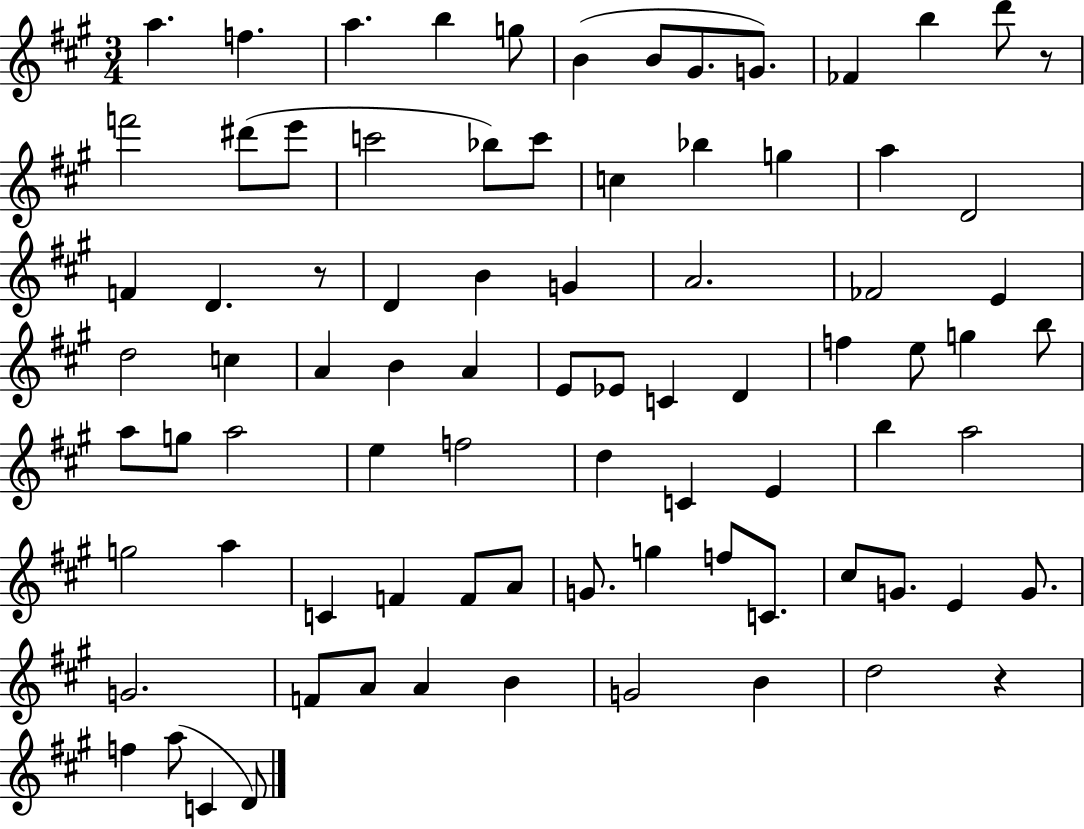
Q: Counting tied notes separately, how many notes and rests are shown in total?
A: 83